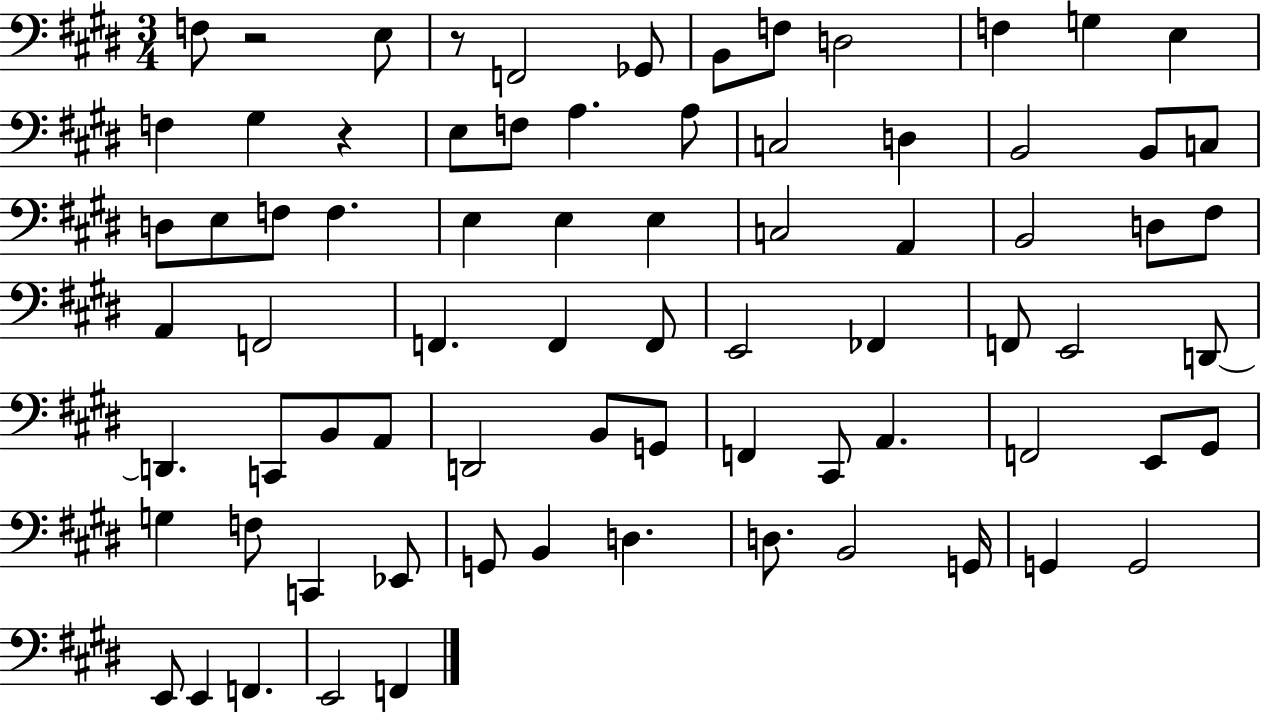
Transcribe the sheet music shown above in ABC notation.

X:1
T:
M:3/4
L:1/8
K:E clef=bass
=F, z4 E, | z =F,,4 _G,, | B,, =F, =D,4 | =F,2 =G,2 E,2 |
=F,2 G,2 z2 | E, =F, A,3 A, | =C,4 =D,2 | B,,4 B,, =C, |
=D, E, =F, =F,3 | E,2 E,2 E,2 | =C,4 A,,2 | B,,4 =D, F, |
A,,2 =F,,4 | =F,,3 =F,,2 =F,, | E,,4 _F,,2 | =F,, E,,4 =D,,- |
=D,,3 =C,, B,, A,, | =D,,4 B,, =G,, | =F,,2 C,, A,,3 | =F,,4 E,, G,, |
=G,2 =F, =C,,2 _E,, | =G,, B,,2 =D,3 | =D,3/2 B,,4 =G,,/2 | =G,,2 =G,,4 |
E,, E,,2 =F,,3 | E,,4 =F,,2 |]